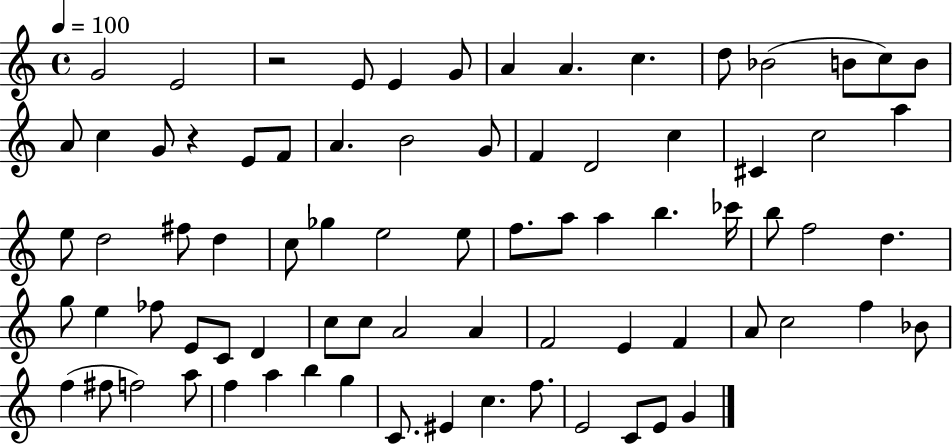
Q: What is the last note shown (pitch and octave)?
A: G4